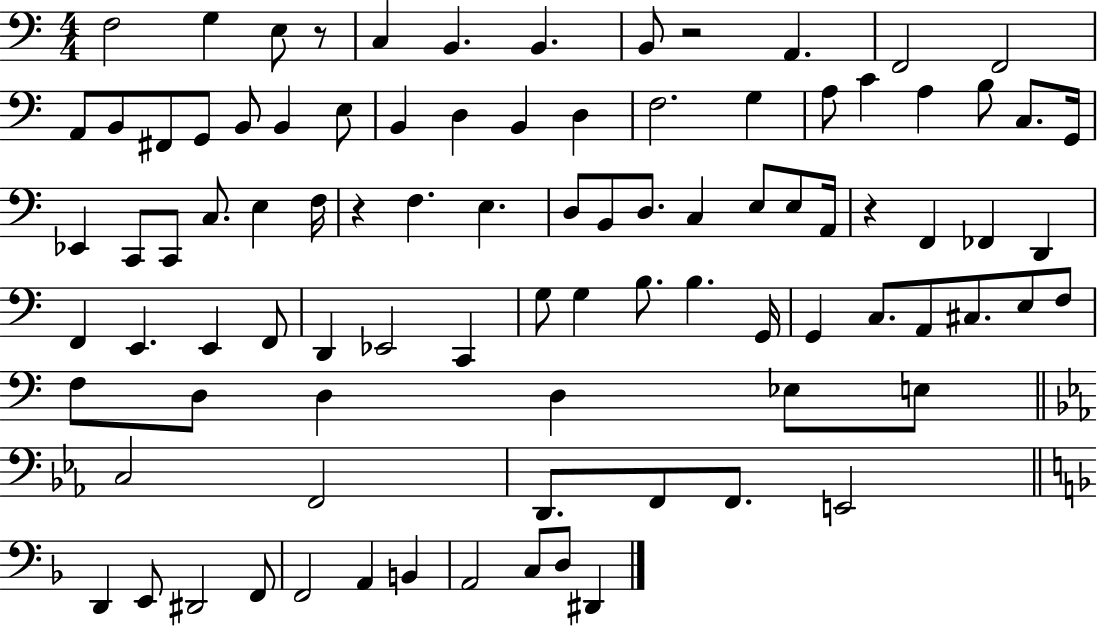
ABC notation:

X:1
T:
M:4/4
L:1/8
K:C clef=bass
F,4 G,2 E, z | C,2 B,,3 B,,3 | B,, z4 A,,3 | F,,4 F,,4 |
A,, B,, ^F,, G,, B,, B,,2 E, | B,,2 D,2 B,,2 D,2 | F,6 G,2 | A, C2 A,2 B, C,3/2 G,,/2 |
_E,,2 C,, C,, C,3/2 =E,2 F,/2 | z2 F,3 E,3 | D, B,, D,3/2 C,2 E, E, A,,/2 | z2 F,,2 _F,,2 D,,2 |
F,,2 E,,3 E,,2 F,, | D,,2 _E,,4 C,,2 | G, G,2 B,3/2 B,3 G,,/2 | G,,2 C,3/2 A,, ^C,3/2 E, F, |
F, D, D,2 D,2 _E, =E, ||
K:Eb clef=bass
C,4 F,,4 | D,,3/2 F,, F,,3/2 =E,,4 ||
K:F clef=bass
D,,2 E,, ^D,,4 F,, | F,,4 A,,2 =B,,2 | A,,4 C, D, ^D,,2 |]